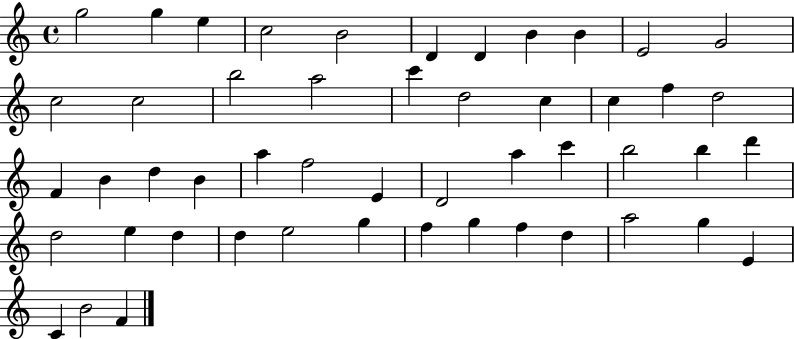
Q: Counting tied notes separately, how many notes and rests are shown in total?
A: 50